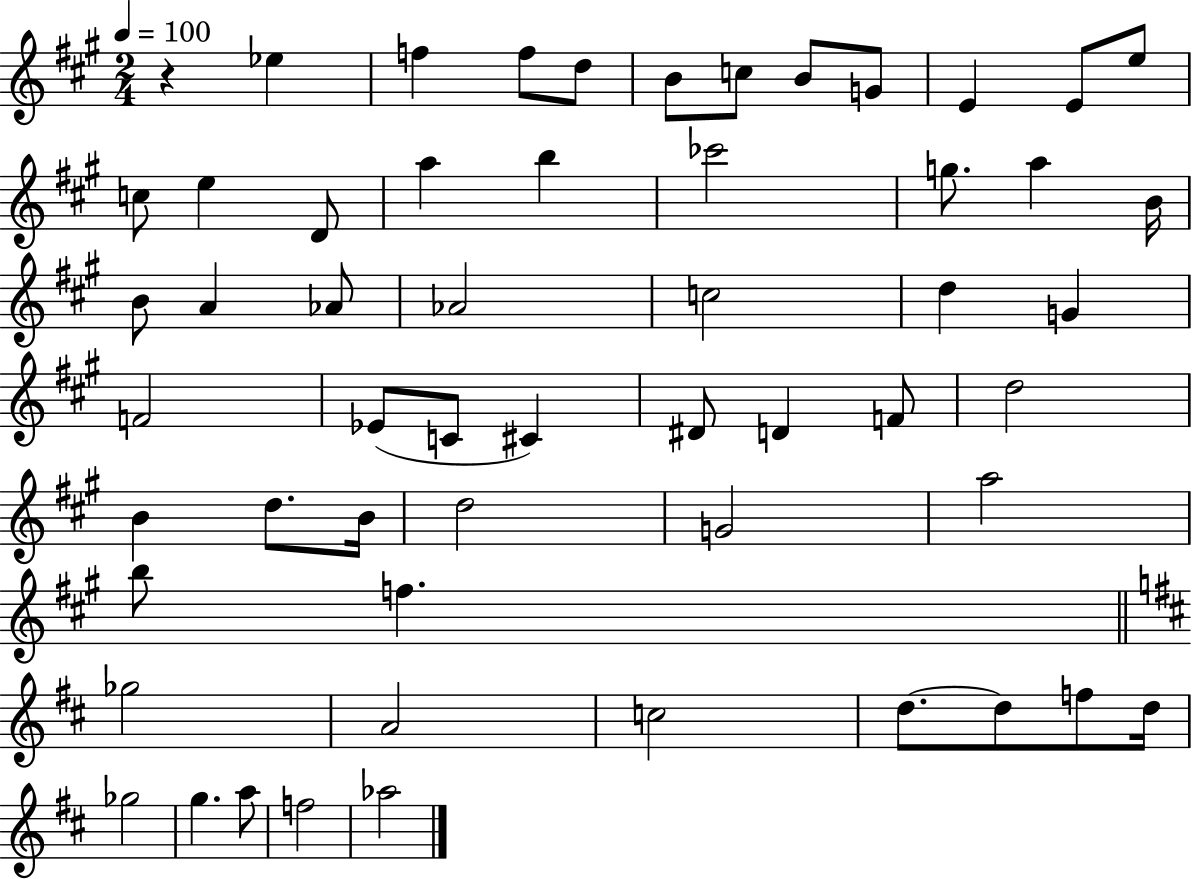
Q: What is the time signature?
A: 2/4